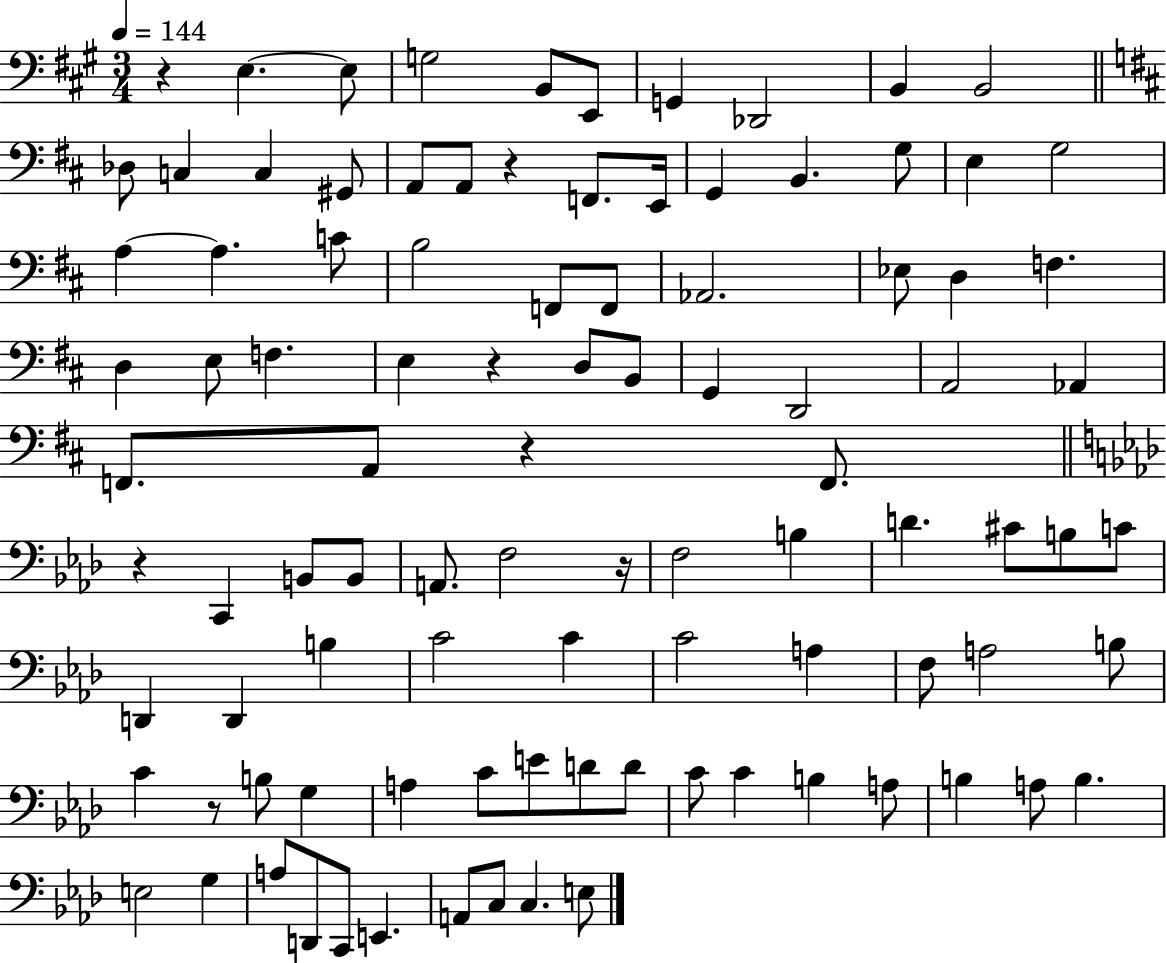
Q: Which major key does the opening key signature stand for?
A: A major